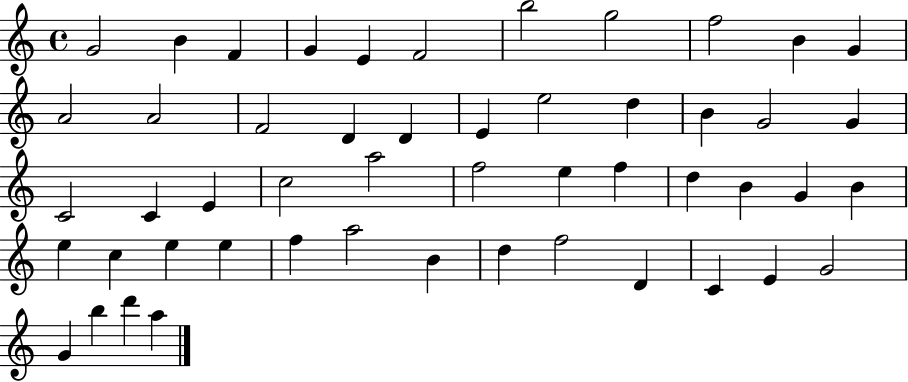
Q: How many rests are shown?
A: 0